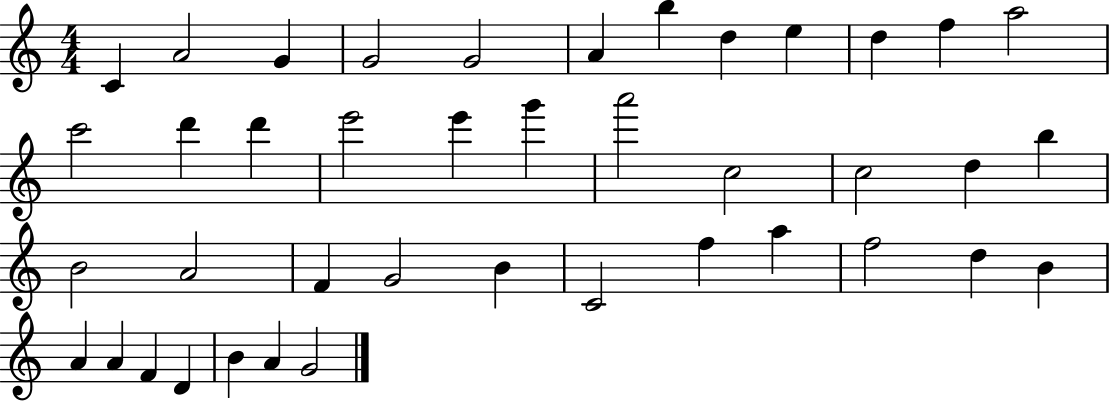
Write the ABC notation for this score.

X:1
T:
M:4/4
L:1/8
K:C
C2 A4 G2 | G4 G4 | A2 b2 d2 e2 | d2 f2 a4 |
c'4 d'2 d'2 | e'4 e'2 g'2 | a'4 c4 | c4 d2 b2 |
B4 A4 | F2 G4 B2 | C4 f2 a2 | f4 d2 B2 |
A2 A2 F2 D2 | B2 A2 G4 |]